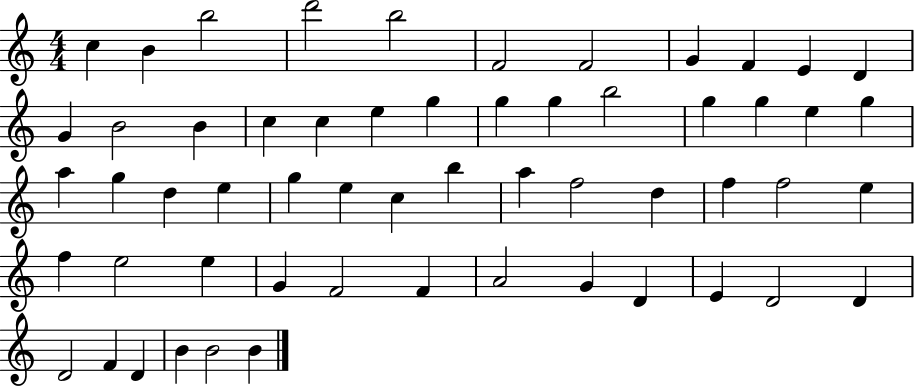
X:1
T:
M:4/4
L:1/8
K:C
c2 B2 b4 | d'4 b4 | F4 F4 | G2 F2 E2 D2 |
G2 B4 B2 | c2 c2 e2 g2 | g2 g2 b4 | g2 g2 e2 g2 |
a2 g2 d2 e2 | g2 e2 c2 b2 | a2 f4 d2 | f2 f4 e2 |
f2 e4 e2 | G2 F4 F2 | A4 G2 D2 | E2 D4 D2 |
D4 F2 D2 | B2 B4 B2 |]